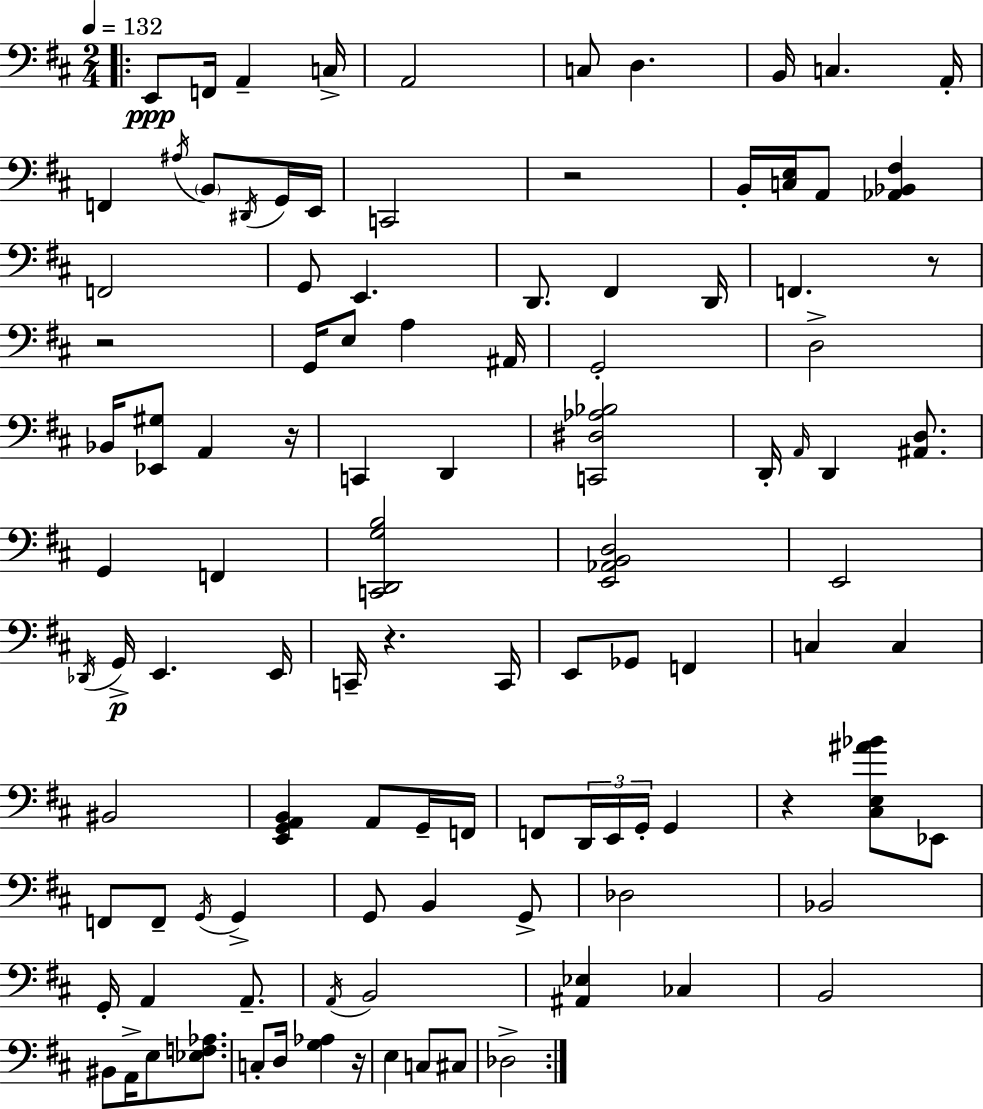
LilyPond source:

{
  \clef bass
  \numericTimeSignature
  \time 2/4
  \key d \major
  \tempo 4 = 132
  \repeat volta 2 { \bar ".|:" e,8\ppp f,16 a,4-- c16-> | a,2 | c8 d4. | b,16 c4. a,16-. | \break f,4 \acciaccatura { ais16 } \parenthesize b,8 \acciaccatura { dis,16 } g,16 e,16 | c,2 | r2 | b,16-. <c e>16 a,8 <aes, bes, fis>4 | \break f,2 | g,8 e,4. | d,8. fis,4 d,16 | f,4. r8 | \break r2 | g,16 e8 a4 ais,16 | g,2-. | d2-> | \break bes,16 <ees, gis>8 a,4 r16 | c,4 d,4 | <c, dis aes bes>2 | d,16-. \grace { a,16 } d,4 <ais, d>8. | \break g,4 f,4 | <c, d, g b>2 | <e, aes, b, d>2 | e,2 | \break \acciaccatura { des,16 }\p g,16-> e,4. e,16 | c,16-- r4. c,16 | e,8 ges,8 f,4 | c4 c4 | \break bis,2 | <e, g, a, b,>4 a,8 g,16-- f,16 | f,8 \tuplet 3/2 { d,16 e,16 g,16-. } g,4 | r4 <cis e ais' bes'>8 ees,8 | \break f,8 f,8-- \acciaccatura { g,16 } g,4-> | g,8 b,4 g,8-> | des2 | bes,2 | \break g,16-. a,4 a,8.-- | \acciaccatura { a,16 } b,2 | <ais, ees>4 ces4 | b,2 | \break bis,8 a,16-> e8 <ees f aes>8. | c8-. d16 <g aes>4 r16 | e4 c8 cis8 | des2-> | \break }
}